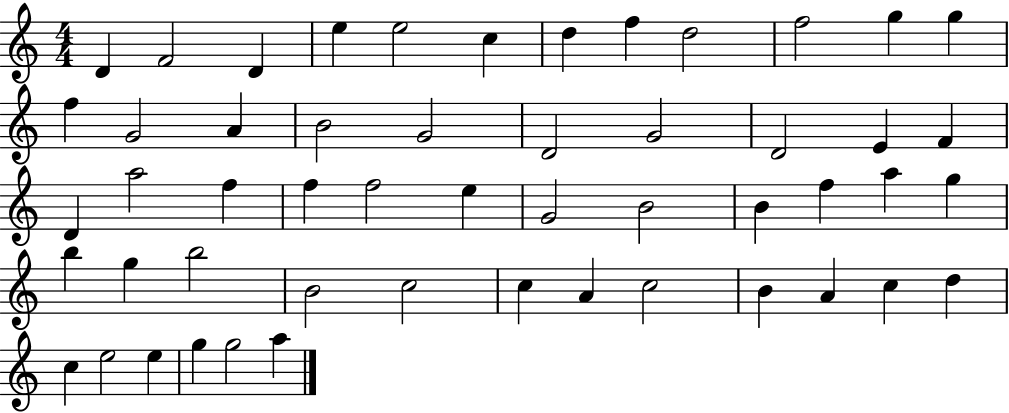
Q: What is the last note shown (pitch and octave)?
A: A5